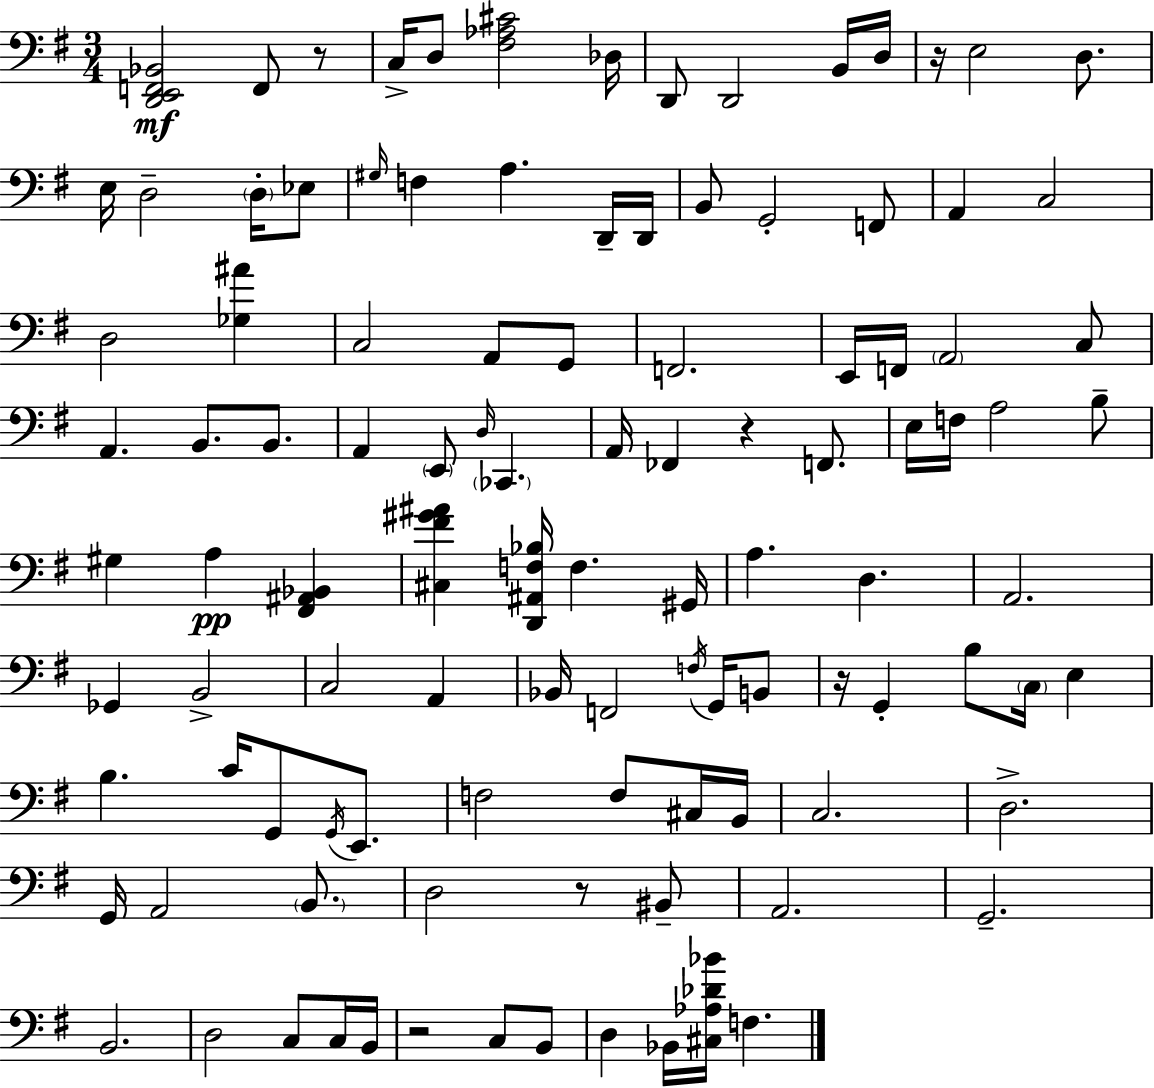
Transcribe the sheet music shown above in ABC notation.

X:1
T:
M:3/4
L:1/8
K:Em clef=bass
!mf![D,,E,,=F,,_B,,]4 =F,, z | !accent!C,/2 D, [F,_A,^C]4 _D,/2 | D,, D,,4 B,,/2 D,/2 | z/2 E,4 D,3/2 |
E,/2 !tenuto!D,4 .D,/2 _E, | {^G,/2} =F,2 A,3 !tenuto!D,,/2 D,,/2 | B,, .G,,4 =F,, | A,,2 C,4 |
D,4 [_G,^A]2 | C,4 A,, G,, | =F,,6 | E,,/2 =F,,/2 A,,4 C, |
A,,3 B,,3/2 B,,3/2 | A,,2 E,, {D,/2} _C,,3 | A,,/2 _F,,2 z2 =F,,3/2 | E,/2 =F,/2 A,4 !tenuto!B, |
^G,2 !pp!A,2 [F,,^A,,_B,,]2 | [^C,F^G^A]2 [D,,^A,,=F,_B,]/2 =F,3 ^G,,/2 | A,3 D,3 | A,,6 |
_G,,2 !accent!B,,4 | C,4 A,,2 | _B,,/2 =F,,4 {/=F,/2} G,,/2 =B,, | z/2 .G,,2 B, C,/2 E,2 |
B,3 C/2 G,, {/G,,/2} E,,3/2 | =F,4 =F, ^C,/2 B,,/2 | C,6 | !accent!D,6 |
G,,/2 A,,4 B,,3/2 | D,4 z !tenuto!^B,, | A,,6 | !tenuto!G,,6 |
B,,6 | D,4 C, C,/2 B,,/2 | z4 C, B,, | D,2 _B,,/2 [^C,_A,_D_B]/2 =F,3 |]